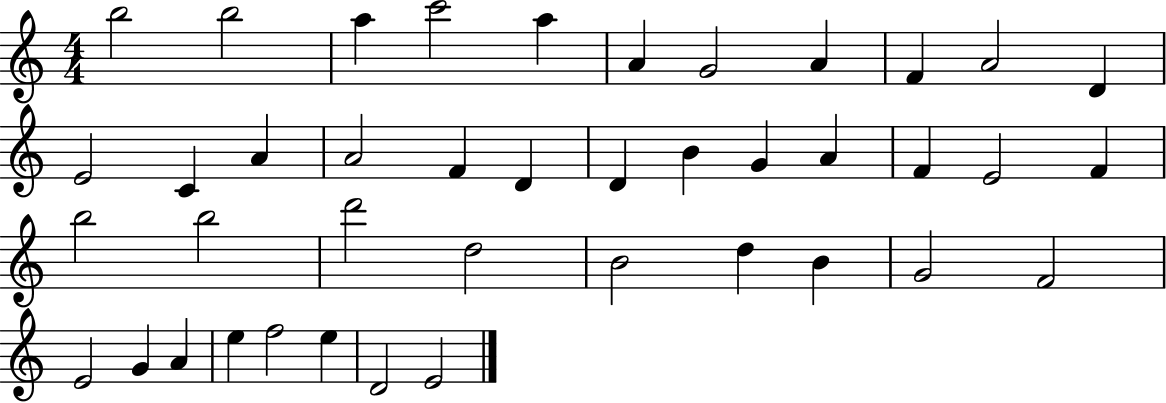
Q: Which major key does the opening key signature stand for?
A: C major